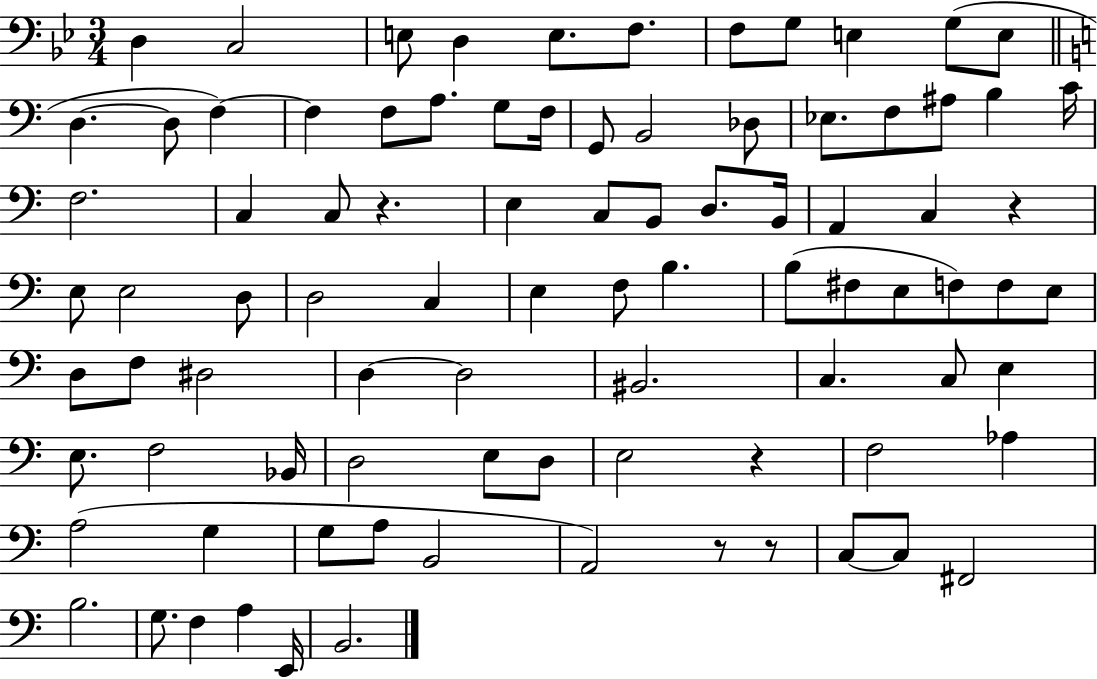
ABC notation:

X:1
T:
M:3/4
L:1/8
K:Bb clef=bass
D,2 C,4 | =E, D,2 =E,3/2 F,3/2 | F, G, =E,2 (G, =E, ||
K:C clef=bass
D,3- D, F,2-) | F,2 F, A,3/2 G, F,/2 | G,, B,,4 _D, | _E,3/2 F, ^A, B,2 C/2 |
F,6 | C,2 C, z3 | E,2 C, B,, D,3/2 B,,/2 | A,,2 C,2 z2 |
E, E,4 D, | D,4 C,2 | E,2 F, B,3 | (B, ^F, E, =F,) =F, E, |
D, F, ^D,4 | D,2- D,4 | ^B,,6 | C,3 C, E,2 |
E,3/2 F,4 _B,,/2 | D,4 E, D, | E,4 z2 | F,4 _A,2 |
(A,4 G,2 | G, A, B,,4 | A,,4) z z | C,- C, ^F,,4 |
B,6 | G,3/2 F,2 A,2 E,,/2 | B,,6 |]